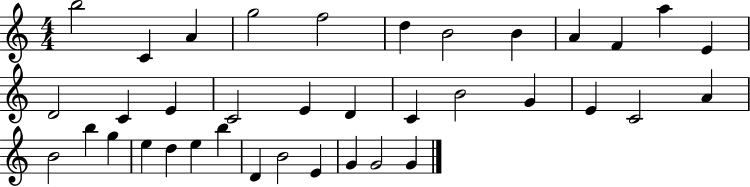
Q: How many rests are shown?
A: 0